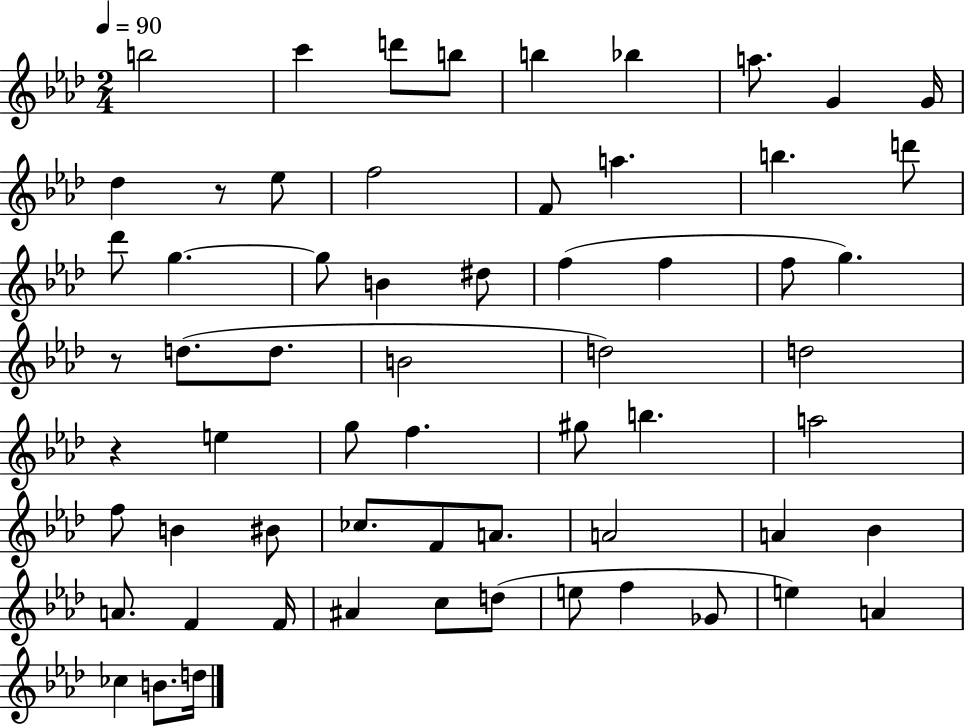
B5/h C6/q D6/e B5/e B5/q Bb5/q A5/e. G4/q G4/s Db5/q R/e Eb5/e F5/h F4/e A5/q. B5/q. D6/e Db6/e G5/q. G5/e B4/q D#5/e F5/q F5/q F5/e G5/q. R/e D5/e. D5/e. B4/h D5/h D5/h R/q E5/q G5/e F5/q. G#5/e B5/q. A5/h F5/e B4/q B#4/e Cb5/e. F4/e A4/e. A4/h A4/q Bb4/q A4/e. F4/q F4/s A#4/q C5/e D5/e E5/e F5/q Gb4/e E5/q A4/q Cb5/q B4/e. D5/s